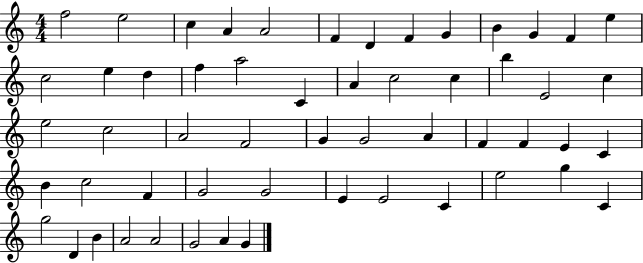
F5/h E5/h C5/q A4/q A4/h F4/q D4/q F4/q G4/q B4/q G4/q F4/q E5/q C5/h E5/q D5/q F5/q A5/h C4/q A4/q C5/h C5/q B5/q E4/h C5/q E5/h C5/h A4/h F4/h G4/q G4/h A4/q F4/q F4/q E4/q C4/q B4/q C5/h F4/q G4/h G4/h E4/q E4/h C4/q E5/h G5/q C4/q G5/h D4/q B4/q A4/h A4/h G4/h A4/q G4/q